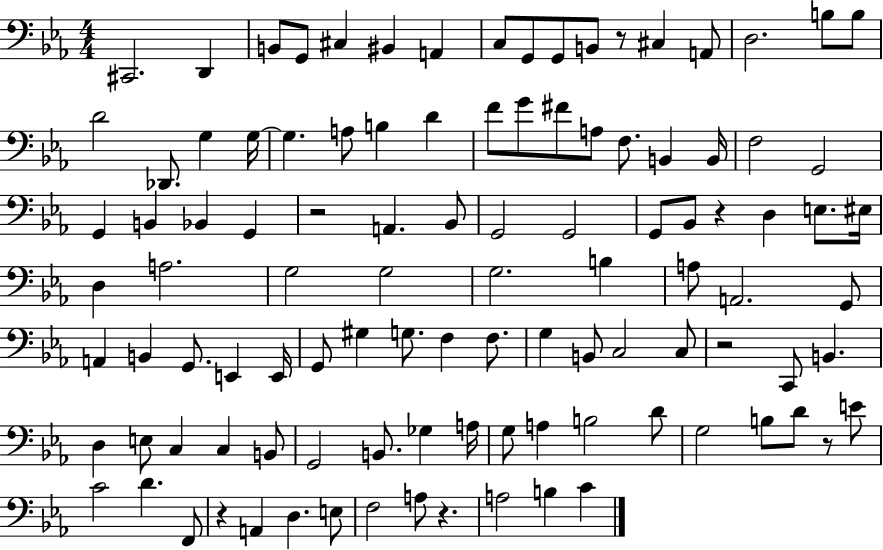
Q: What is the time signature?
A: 4/4